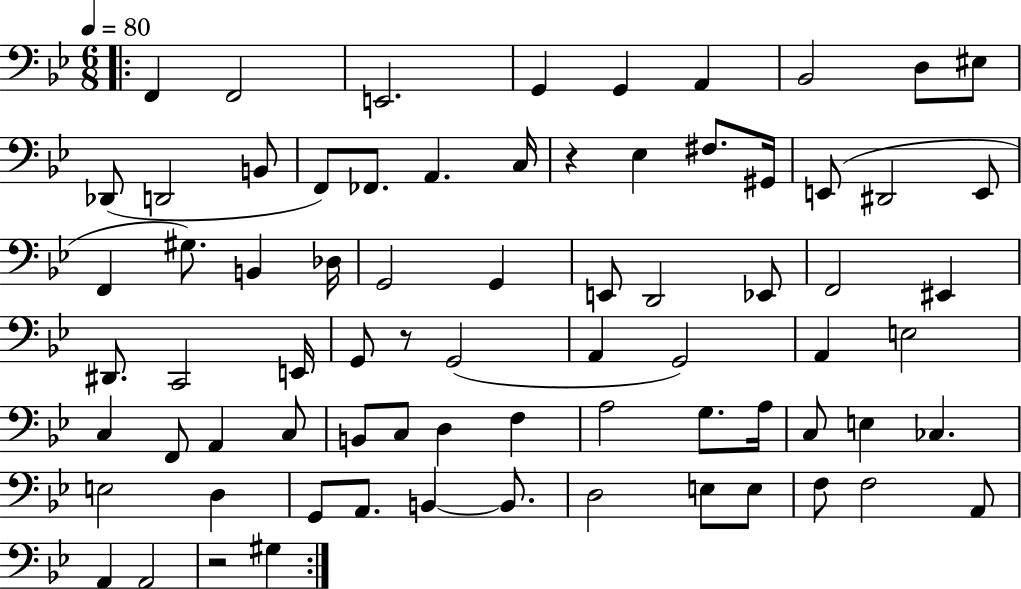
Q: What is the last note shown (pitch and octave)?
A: G#3